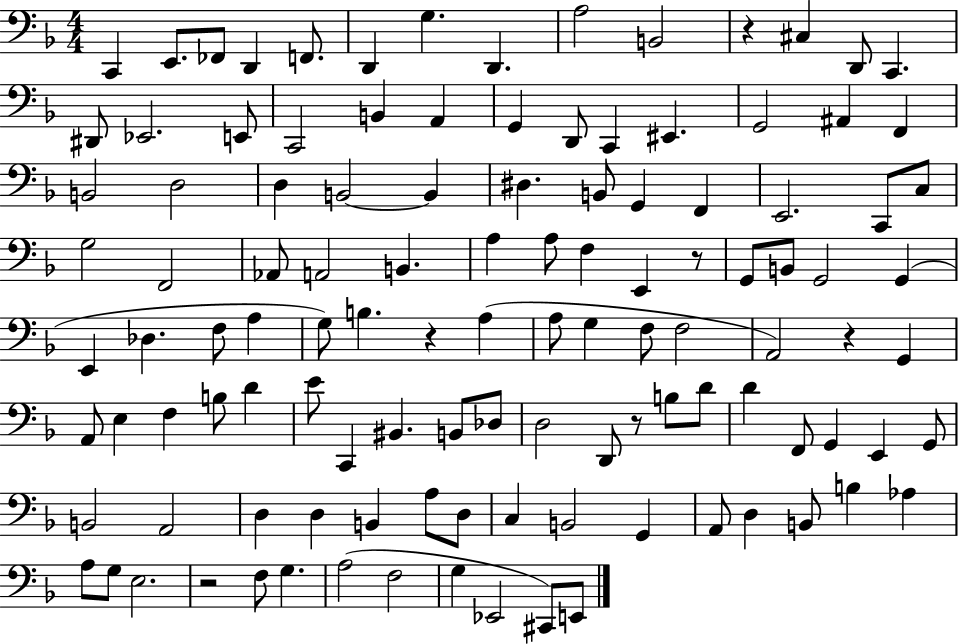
{
  \clef bass
  \numericTimeSignature
  \time 4/4
  \key f \major
  c,4 e,8. fes,8 d,4 f,8. | d,4 g4. d,4. | a2 b,2 | r4 cis4 d,8 c,4. | \break dis,8 ees,2. e,8 | c,2 b,4 a,4 | g,4 d,8 c,4 eis,4. | g,2 ais,4 f,4 | \break b,2 d2 | d4 b,2~ b,4 | dis4. b,8 g,4 f,4 | e,2. c,8 c8 | \break g2 f,2 | aes,8 a,2 b,4. | a4 a8 f4 e,4 r8 | g,8 b,8 g,2 g,4( | \break e,4 des4. f8 a4 | g8) b4. r4 a4( | a8 g4 f8 f2 | a,2) r4 g,4 | \break a,8 e4 f4 b8 d'4 | e'8 c,4 bis,4. b,8 des8 | d2 d,8 r8 b8 d'8 | d'4 f,8 g,4 e,4 g,8 | \break b,2 a,2 | d4 d4 b,4 a8 d8 | c4 b,2 g,4 | a,8 d4 b,8 b4 aes4 | \break a8 g8 e2. | r2 f8 g4. | a2( f2 | g4 ees,2 cis,8) e,8 | \break \bar "|."
}